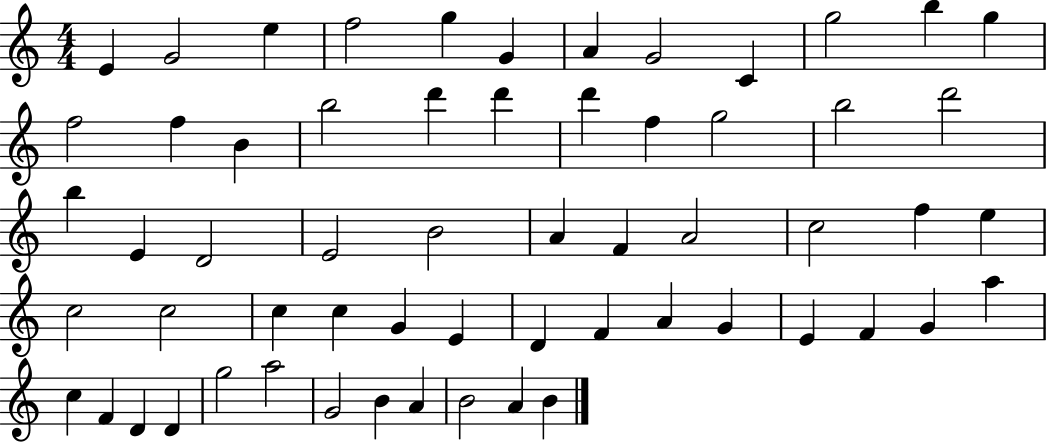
X:1
T:
M:4/4
L:1/8
K:C
E2 G4 e2 | f4 g2 G2 | A2 G4 C2 | g4 b2 g2 |
f4 f2 B2 | b4 d'2 d'2 | d'2 f2 g4 | b4 d'4 |
b2 E2 D4 | E4 B4 | A2 F2 A4 | c4 f2 e2 |
c4 c4 | c2 c2 G2 E2 | D2 F2 A2 G2 | E2 F2 G2 a2 |
c2 F2 D2 D2 | g4 a4 | G4 B2 A2 | B4 A2 B2 |]